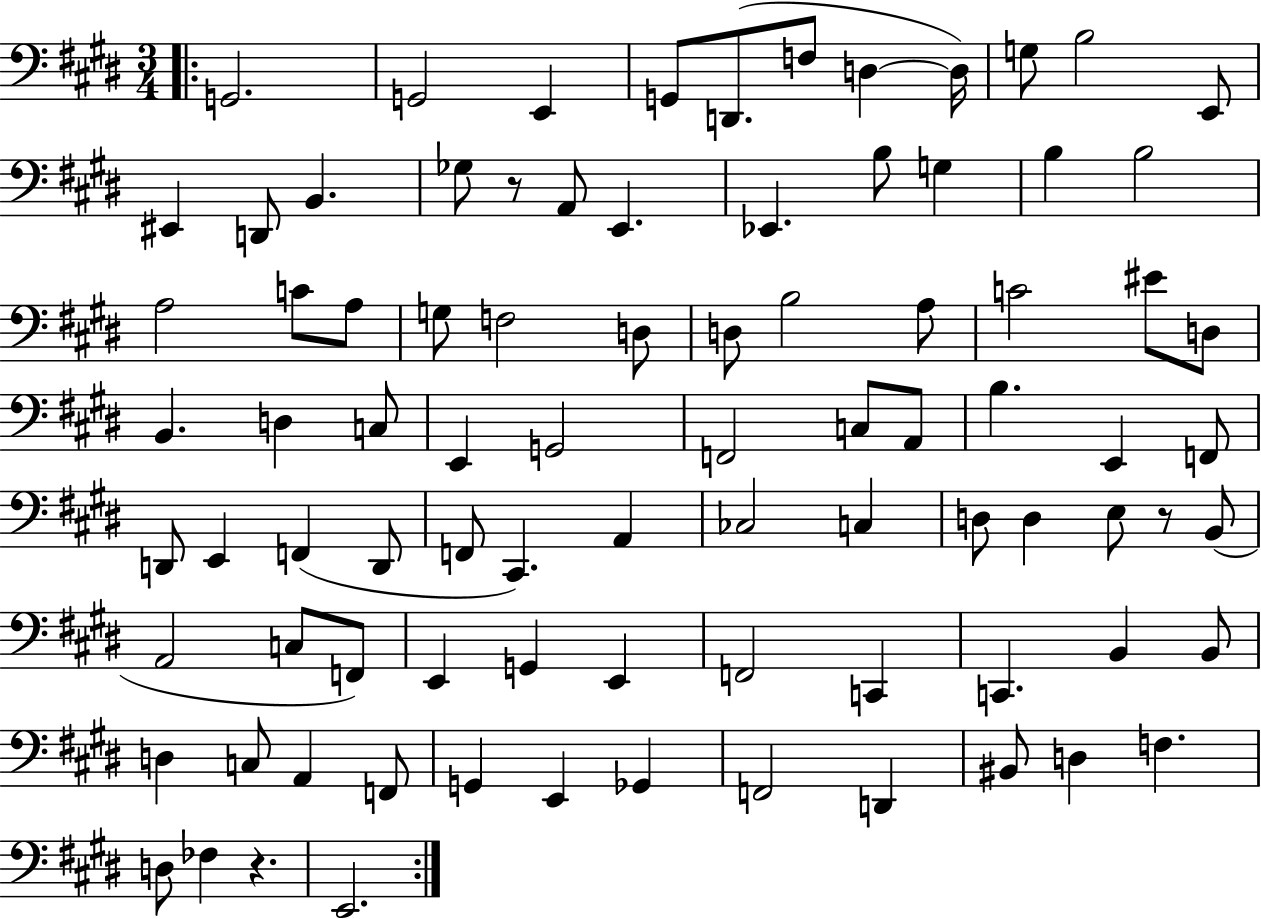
X:1
T:
M:3/4
L:1/8
K:E clef=bass
|: =G,,6 | =G,,4 E,,2 | =G,, (=D,,3/2 =F, =D,2- =D,/2) | =G, B,4 E,, |
^E,,2 =D,, B,,3 | _G, z A,, E,,3 | _E,,3 B, =G,2 | B,2 B,4 |
A,4 =C A, | =G, =F,4 =D, | =D, B,4 A, | =C4 ^E =D, |
B,,3 =D,2 =C, | E,,2 =G,,4 | =F,,4 =C, A,, | B,3 E,,2 =F,, |
=D,, E,,2 (=F,,2 =D,, | =F,, C,,3) A,,2 | _C,4 =C,2 | =D, =D,2 E, z (B,, |
A,,4 =C, =F,,) | E,,2 =G,,2 E,,2 | =F,,4 =C,,2 | =C,,3 B,,2 B,, |
=D,2 =C, A,,2 =F,, | =G,,2 E,,2 _G,,2 | =F,,4 =D,,2 | ^B,, =D,2 =F,3 |
=D, _F,2 z3 | E,,6 :|